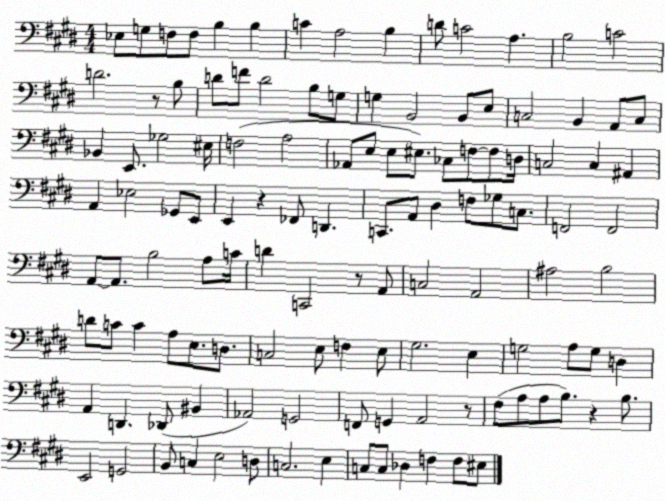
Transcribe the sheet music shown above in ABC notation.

X:1
T:
M:4/4
L:1/8
K:E clef=bass
_E, =G, =F, =F, B,2 B,2 | =C2 A,4 B,2 | =D =C4 A,3 | B,4 =C4 |
=D6 z B, | =D =F =D4 B, =G, | =G,2 B,,4 B,, E, | =C,4 B,,2 A,, =C, |
_B,,2 E,,3/2 _G,4 ^E,/2 | (=F,4 A,4 | _A,, E, E, ^E,3/2) _C, =F,- =F, =D,/2 | =C,4 =C,2 ^A,,2 |
A,,2 _E,4 _G,, =E,, | E,,2 z2 _F,, =D,,3 | =C,,3/2 A,, D,2 =F, _G, =C,3/2 | =F,,4 =F,,4 |
A,,- A,,3/2 B,4 A, =C/2 | =D2 =C,,4 z A,, | =C,4 A,,4 | ^A,4 B,4 |
=D =C =C2 A, E,3/2 =D,3/2 | =C,4 E, =F,2 E, | G,6 E,2 | =G,4 A, =G, =D,2 |
A,,2 =D,,3 (_D,, ^B,,2 | _A,,4) =G,,4 | =F,, =G,,2 A,,4 z | (F, A, A, B,3/2) z2 B,3/2 |
E,,4 =G,,4 | B,, =C,2 E,4 =D, | =C,6 E,2 | =C, =C, _D,2 =F,2 =F, ^E, |]